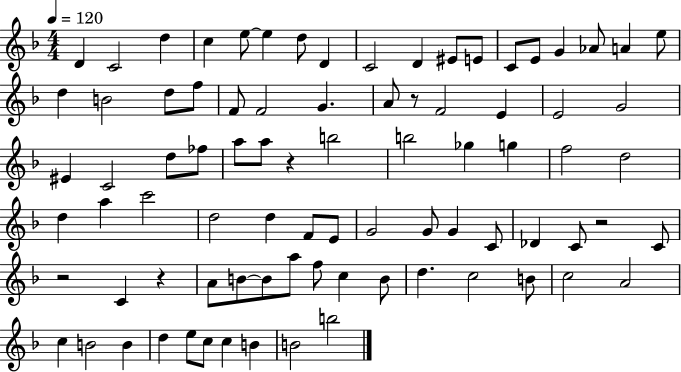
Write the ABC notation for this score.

X:1
T:
M:4/4
L:1/8
Q:1/4=120
K:F
D2 C4 d2 | c2 e- e2 d D2 | C4 D2 ^E =E | C E G2 _A =A2 e |
d2 =B4 d f | F F4 G3 | A z F4 E2 | E4 G4 |
^E2 C4 d _f | a a z2 =b4 | =b4 _g2 =g2 | f4 d4 |
d2 a2 c'4 | d4 d2 F E | G4 G G2 C | _D2 C z4 C |
z4 C2 z2 | A =B- =B a f c2 =B | d3 c4 =B | c4 A4 |
c2 =B4 =B2 | d2 e c c2 =B2 | =B4 =b4 |]